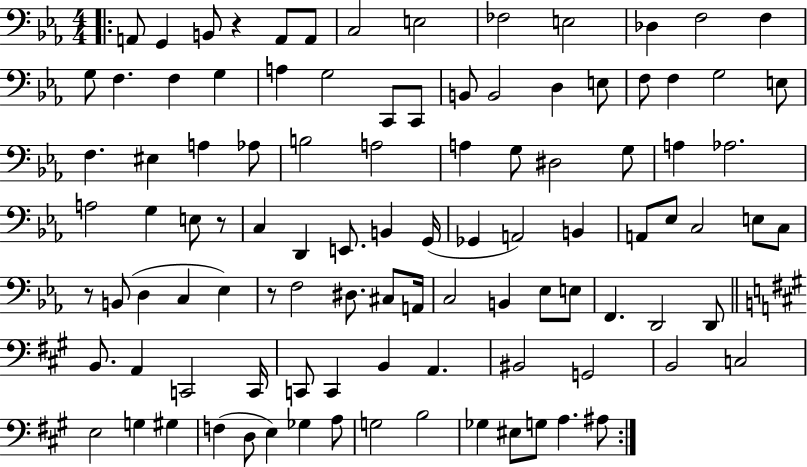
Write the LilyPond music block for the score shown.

{
  \clef bass
  \numericTimeSignature
  \time 4/4
  \key ees \major
  \repeat volta 2 { \bar ".|:" a,8 g,4 b,8 r4 a,8 a,8 | c2 e2 | fes2 e2 | des4 f2 f4 | \break g8 f4. f4 g4 | a4 g2 c,8 c,8 | b,8 b,2 d4 e8 | f8 f4 g2 e8 | \break f4. eis4 a4 aes8 | b2 a2 | a4 g8 dis2 g8 | a4 aes2. | \break a2 g4 e8 r8 | c4 d,4 e,8. b,4 g,16( | ges,4 a,2) b,4 | a,8 ees8 c2 e8 c8 | \break r8 b,8( d4 c4 ees4) | r8 f2 dis8. cis8 a,16 | c2 b,4 ees8 e8 | f,4. d,2 d,8 | \break \bar "||" \break \key a \major b,8. a,4 c,2 c,16 | c,8 c,4 b,4 a,4. | bis,2 g,2 | b,2 c2 | \break e2 g4 gis4 | f4( d8 e4) ges4 a8 | g2 b2 | ges4 eis8 g8 a4. ais8 | \break }
}